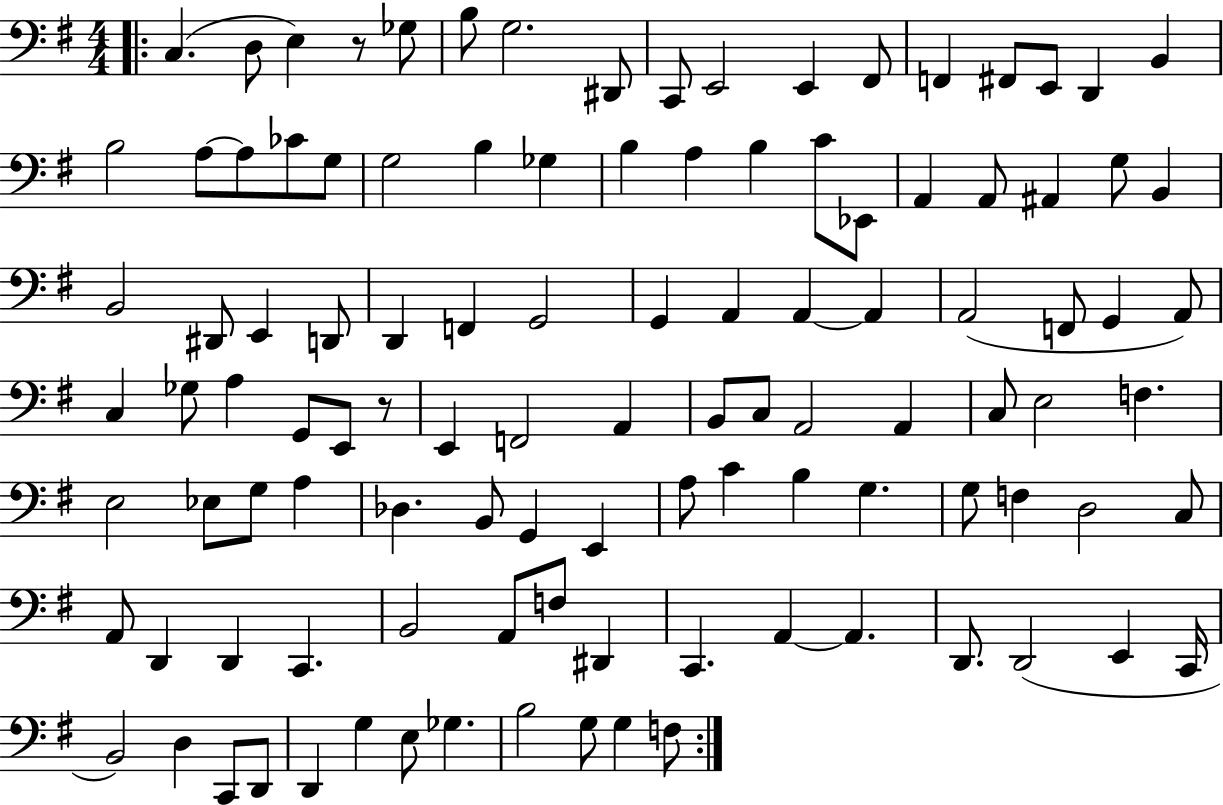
C3/q. D3/e E3/q R/e Gb3/e B3/e G3/h. D#2/e C2/e E2/h E2/q F#2/e F2/q F#2/e E2/e D2/q B2/q B3/h A3/e A3/e Cb4/e G3/e G3/h B3/q Gb3/q B3/q A3/q B3/q C4/e Eb2/e A2/q A2/e A#2/q G3/e B2/q B2/h D#2/e E2/q D2/e D2/q F2/q G2/h G2/q A2/q A2/q A2/q A2/h F2/e G2/q A2/e C3/q Gb3/e A3/q G2/e E2/e R/e E2/q F2/h A2/q B2/e C3/e A2/h A2/q C3/e E3/h F3/q. E3/h Eb3/e G3/e A3/q Db3/q. B2/e G2/q E2/q A3/e C4/q B3/q G3/q. G3/e F3/q D3/h C3/e A2/e D2/q D2/q C2/q. B2/h A2/e F3/e D#2/q C2/q. A2/q A2/q. D2/e. D2/h E2/q C2/s B2/h D3/q C2/e D2/e D2/q G3/q E3/e Gb3/q. B3/h G3/e G3/q F3/e